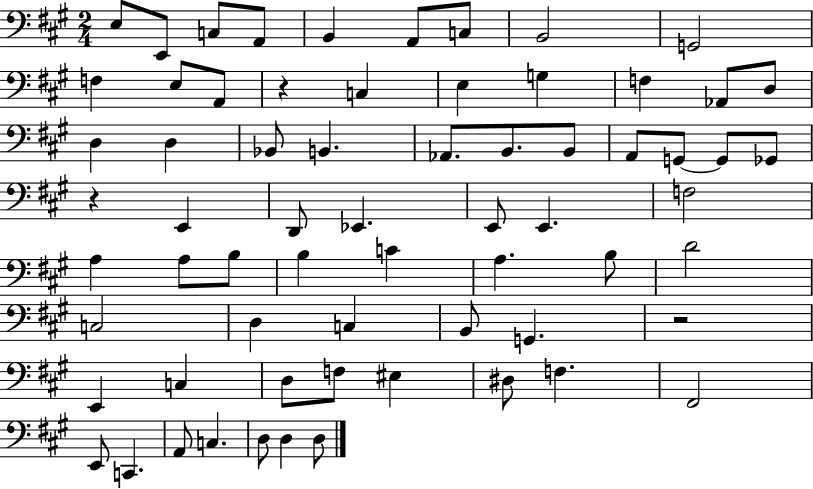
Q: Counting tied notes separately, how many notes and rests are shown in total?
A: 66